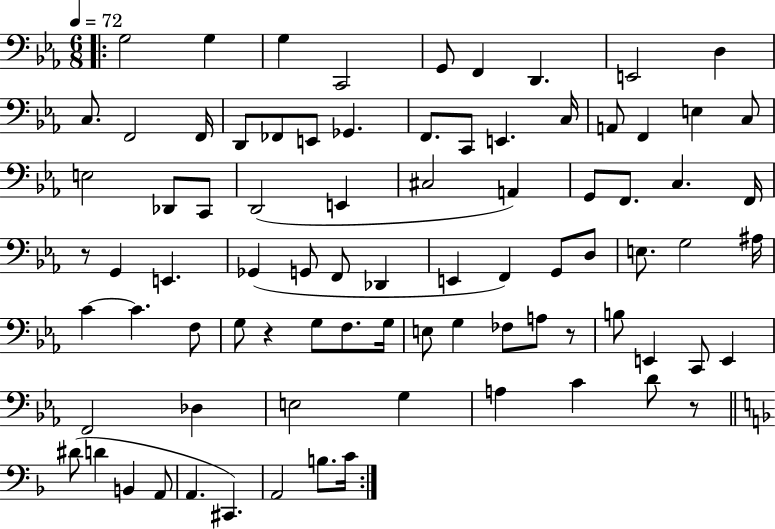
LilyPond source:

{
  \clef bass
  \numericTimeSignature
  \time 6/8
  \key ees \major
  \tempo 4 = 72
  \repeat volta 2 { \bar ".|:" g2 g4 | g4 c,2 | g,8 f,4 d,4. | e,2 d4 | \break c8. f,2 f,16 | d,8 fes,8 e,8 ges,4. | f,8. c,8 e,4. c16 | a,8 f,4 e4 c8 | \break e2 des,8 c,8 | d,2( e,4 | cis2 a,4) | g,8 f,8. c4. f,16 | \break r8 g,4 e,4. | ges,4( g,8 f,8 des,4 | e,4 f,4) g,8 d8 | e8. g2 ais16 | \break c'4~ c'4. f8 | g8 r4 g8 f8. g16 | e8 g4 fes8 a8 r8 | b8 e,4 c,8 e,4 | \break f,2 des4 | e2 g4 | a4 c'4 d'8 r8 | \bar "||" \break \key f \major dis'8( d'4 b,4 a,8 | a,4. cis,4.) | a,2 b8. c'16 | }
}